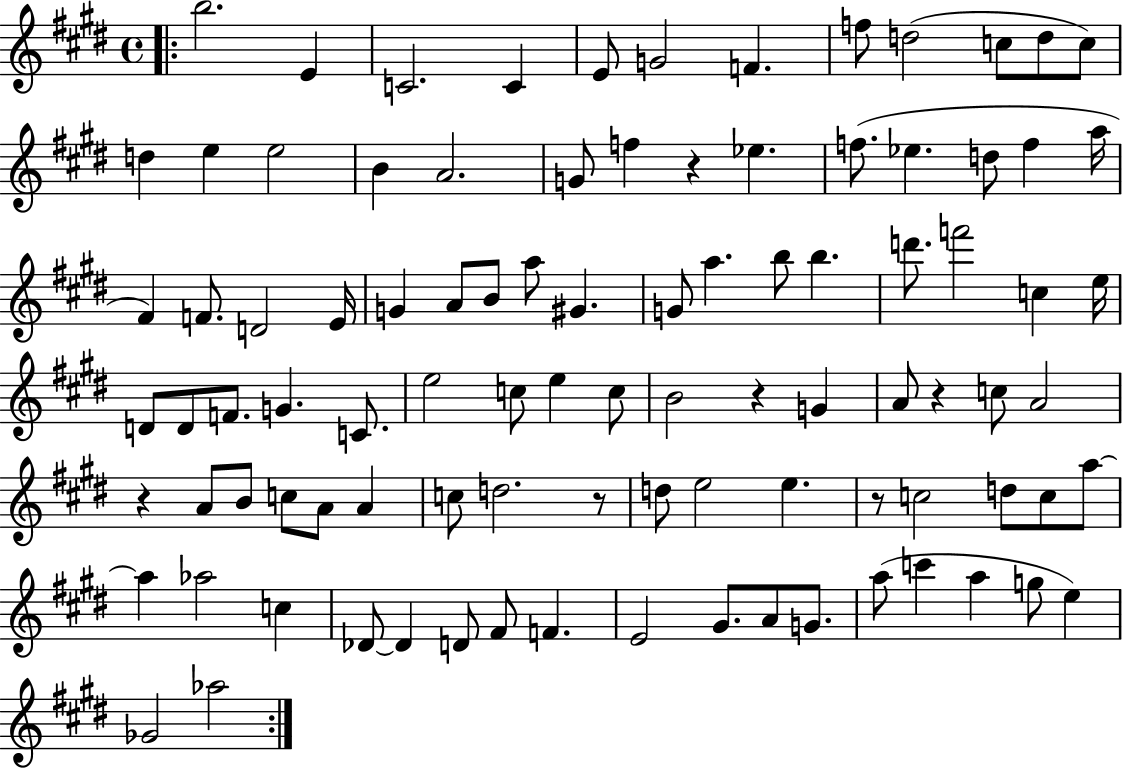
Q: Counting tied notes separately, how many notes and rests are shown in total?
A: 95